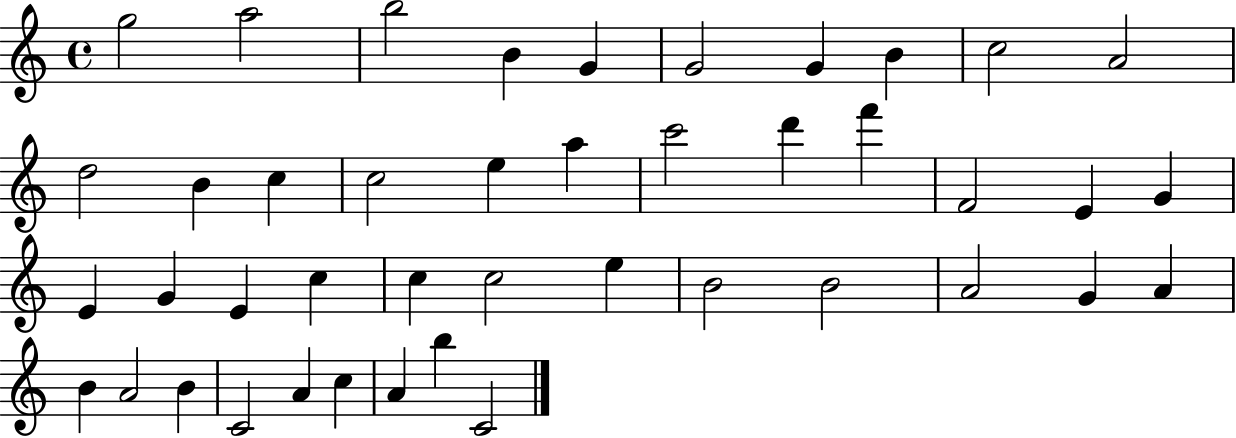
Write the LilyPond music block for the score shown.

{
  \clef treble
  \time 4/4
  \defaultTimeSignature
  \key c \major
  g''2 a''2 | b''2 b'4 g'4 | g'2 g'4 b'4 | c''2 a'2 | \break d''2 b'4 c''4 | c''2 e''4 a''4 | c'''2 d'''4 f'''4 | f'2 e'4 g'4 | \break e'4 g'4 e'4 c''4 | c''4 c''2 e''4 | b'2 b'2 | a'2 g'4 a'4 | \break b'4 a'2 b'4 | c'2 a'4 c''4 | a'4 b''4 c'2 | \bar "|."
}